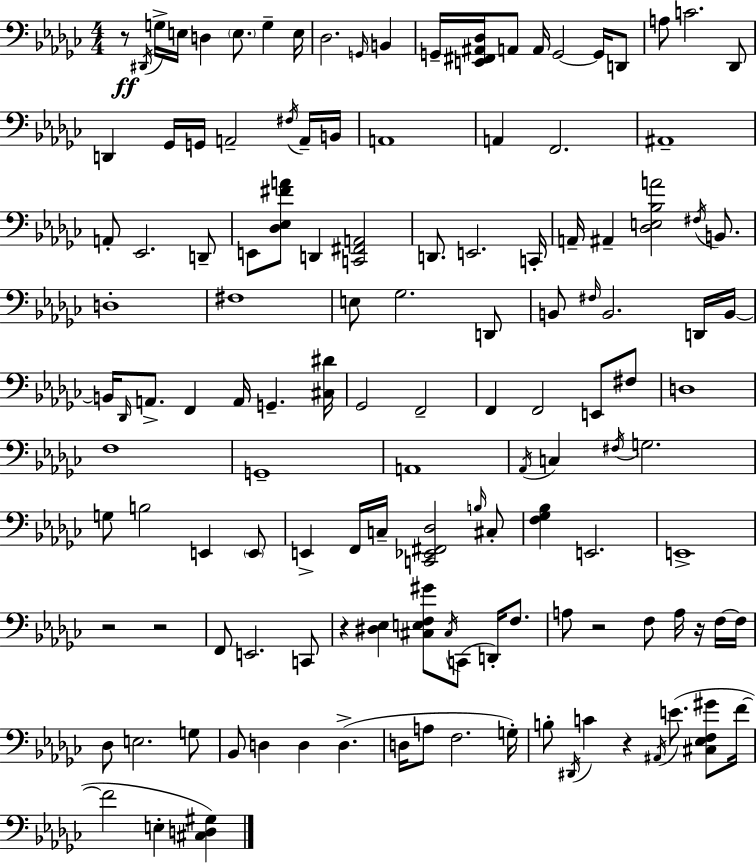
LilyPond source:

{
  \clef bass
  \numericTimeSignature
  \time 4/4
  \key ees \minor
  r8\ff \acciaccatura { dis,16 } g16-> e16 d4 \parenthesize e8. g4-- e16 | des2. \grace { g,16 } b,4 | g,16-- <e, fis, ais, des>16 a,8 a,16 g,2~ g,16 d,8 | a8 c'2. des,8 | \break d,4 ges,16 g,16 a,2-- \acciaccatura { fis16 } a,16-- b,16 | a,1 | a,4 f,2. | ais,1-- | \break a,8-. ees,2. d,8-- | e,8 <des ees fis' a'>8 d,4 <c, fis, a,>2 | d,8. e,2. c,16-. | a,16-- ais,4-- <des e bes a'>2 \acciaccatura { fis16 } b,8. | \break d1-. | fis1 | e8 ges2. d,8 | b,8 \grace { fis16 } b,2. d,16 b,16~ | \break b,16 \grace { des,16 } a,8.-> f,4 a,16 g,4.-- <cis dis'>16 | ges,2 f,2-- | f,4 f,2 e,8 fis8 | d1 | \break f1 | g,1-- | a,1 | \acciaccatura { aes,16 } c4 \acciaccatura { fis16 } g2. | \break g8 b2 e,4 \parenthesize e,8 | e,4-> f,16 c16-- <c, ees, fis, des>2 \grace { b16 } cis8-. | <f ges bes>4 e,2. | e,1-> | \break r2 r2 | f,8 e,2. c,8 | r4 <dis ees>4 <cis e f gis'>8 \acciaccatura { cis16 }( c,8 d,16-.) f8. | a8 r2 f8 a16 r16 f16~ f16 | \break des8 e2. g8 | bes,8 d4 d4 d4.->( | d16 a8 f2. g16-.) | b8-. \acciaccatura { dis,16 } c'4 r4 \acciaccatura { ais,16 } e'8.( <cis ees f gis'>8 f'16~ | \break f'2 e4-. <cis d gis>4) | \bar "|."
}